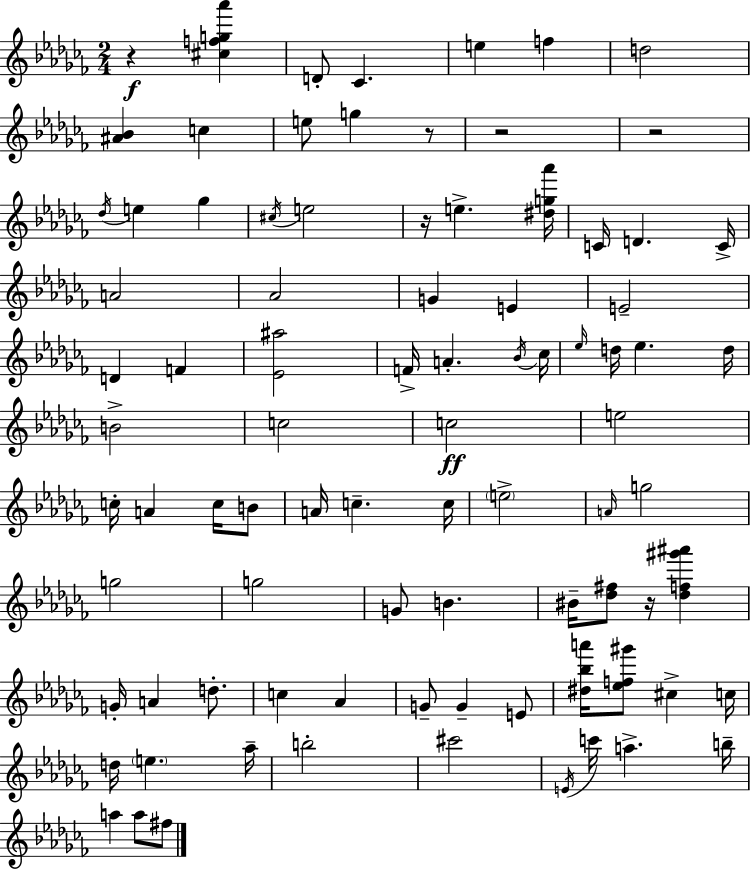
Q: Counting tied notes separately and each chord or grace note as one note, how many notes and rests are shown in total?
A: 87